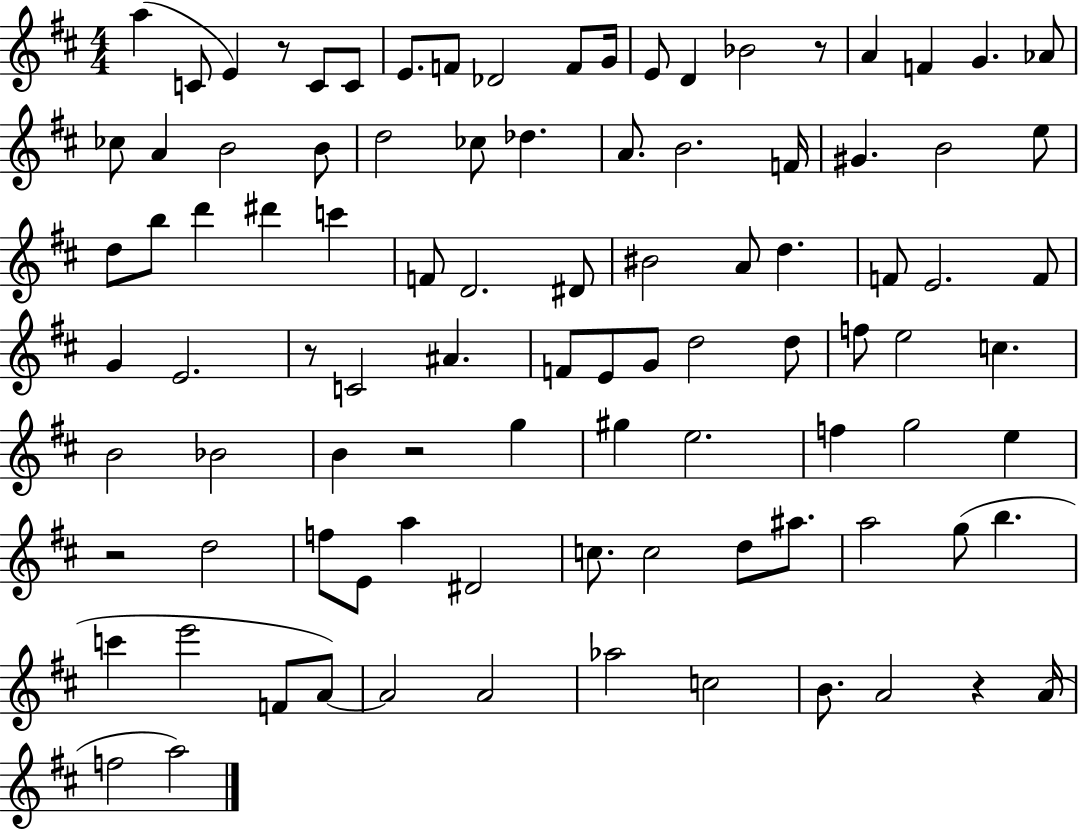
{
  \clef treble
  \numericTimeSignature
  \time 4/4
  \key d \major
  a''4( c'8 e'4) r8 c'8 c'8 | e'8. f'8 des'2 f'8 g'16 | e'8 d'4 bes'2 r8 | a'4 f'4 g'4. aes'8 | \break ces''8 a'4 b'2 b'8 | d''2 ces''8 des''4. | a'8. b'2. f'16 | gis'4. b'2 e''8 | \break d''8 b''8 d'''4 dis'''4 c'''4 | f'8 d'2. dis'8 | bis'2 a'8 d''4. | f'8 e'2. f'8 | \break g'4 e'2. | r8 c'2 ais'4. | f'8 e'8 g'8 d''2 d''8 | f''8 e''2 c''4. | \break b'2 bes'2 | b'4 r2 g''4 | gis''4 e''2. | f''4 g''2 e''4 | \break r2 d''2 | f''8 e'8 a''4 dis'2 | c''8. c''2 d''8 ais''8. | a''2 g''8( b''4. | \break c'''4 e'''2 f'8 a'8~) | a'2 a'2 | aes''2 c''2 | b'8. a'2 r4 a'16( | \break f''2 a''2) | \bar "|."
}